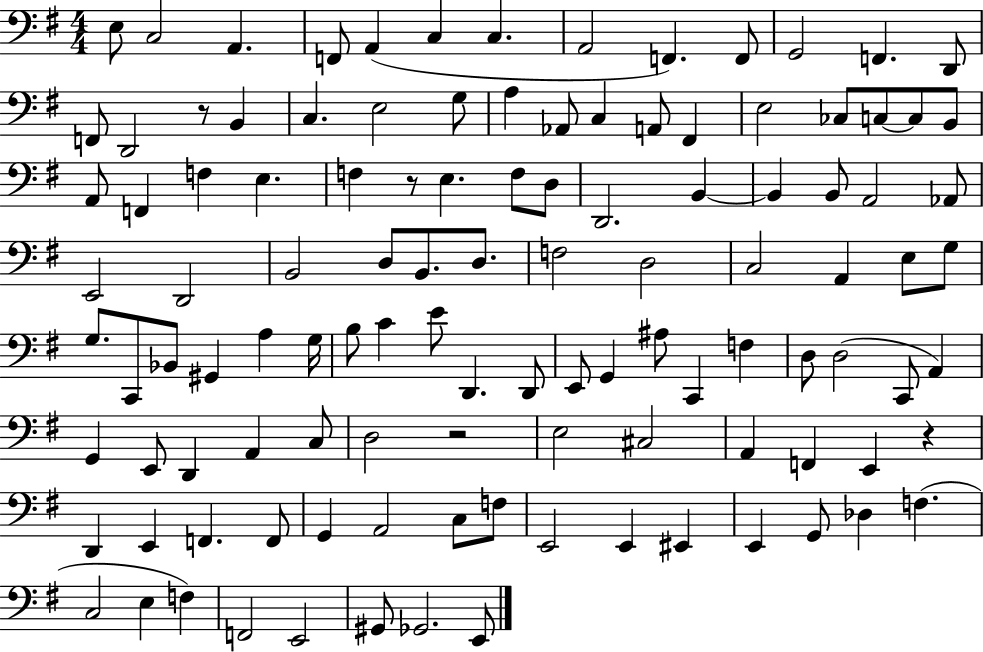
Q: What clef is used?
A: bass